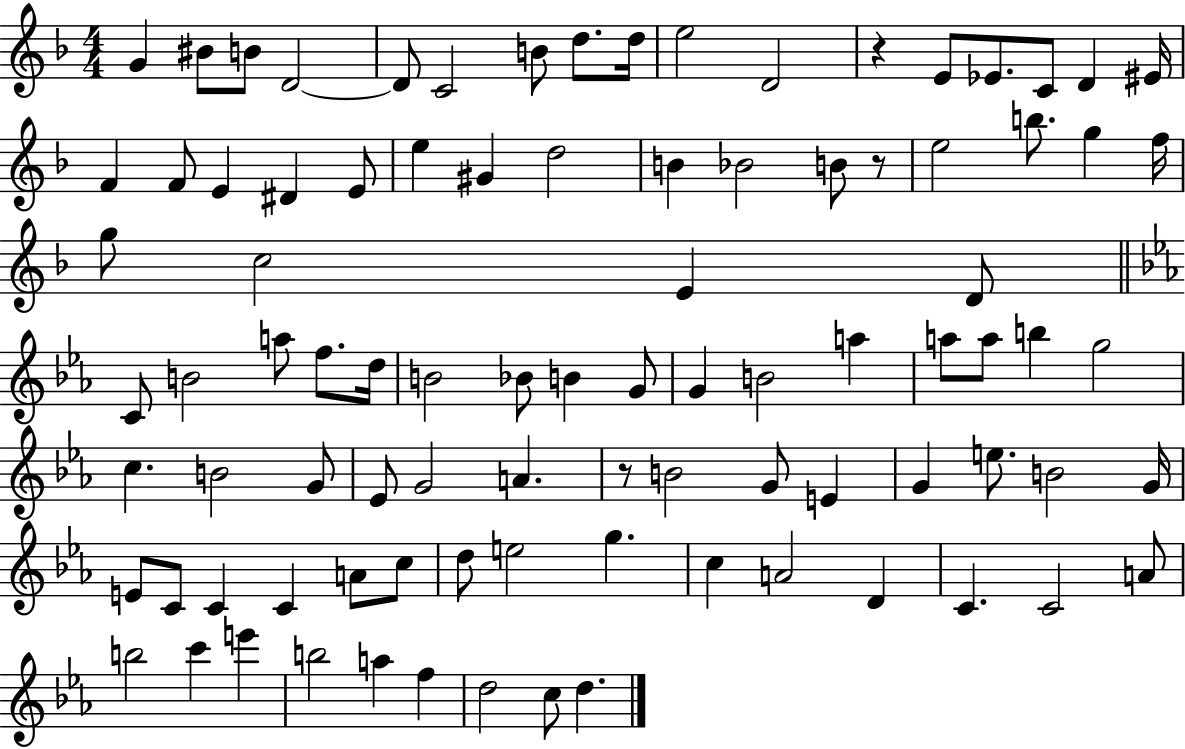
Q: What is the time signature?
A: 4/4